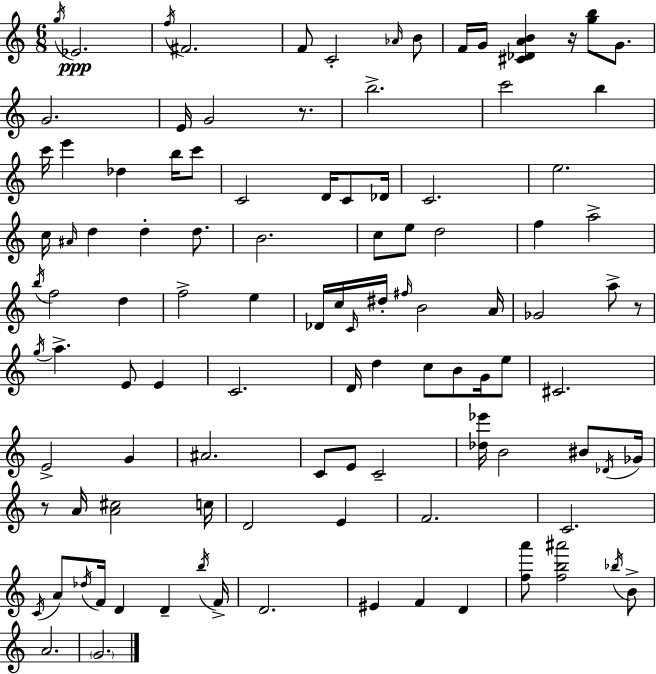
{G5/s} Eb4/h. {F5/s} F#4/h. F4/e C4/h {Ab4/s} B4/e F4/s G4/s [C#4,Db4,A4,B4]/q R/s [G5,B5]/e G4/e. G4/h. E4/s G4/h R/e. B5/h. C6/h B5/q C6/s E6/q Db5/q B5/s C6/e C4/h D4/s C4/e Db4/s C4/h. E5/h. C5/s {A#4/s} D5/q D5/q D5/e. B4/h. C5/e E5/e D5/h F5/q A5/h {B5/s} F5/h D5/q F5/h E5/q Db4/s C5/s {C4/s} D#5/s {F#5/s} B4/h A4/s Gb4/h A5/e R/e {G5/s} A5/q. E4/e E4/q C4/h. D4/s D5/q C5/e B4/e G4/s E5/e C#4/h. E4/h G4/q A#4/h. C4/e E4/e C4/h [Db5,Eb6]/s B4/h B#4/e {Db4/s} Gb4/s R/e A4/s [A4,C#5]/h C5/s D4/h E4/q F4/h. C4/h. {C4/s} A4/e {Db5/s} F4/s D4/q D4/q {B5/s} F4/s D4/h. E#4/q F4/q D4/q [F5,A6]/e [F5,B5,A#6]/h {Bb5/s} B4/e A4/h. G4/h.